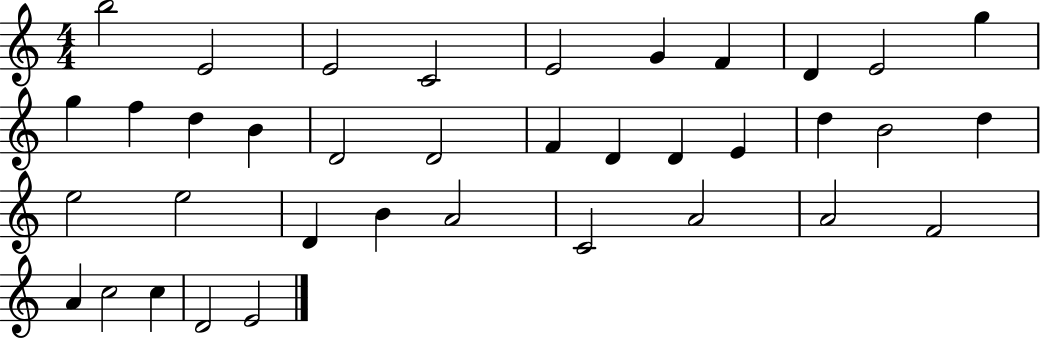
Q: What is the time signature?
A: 4/4